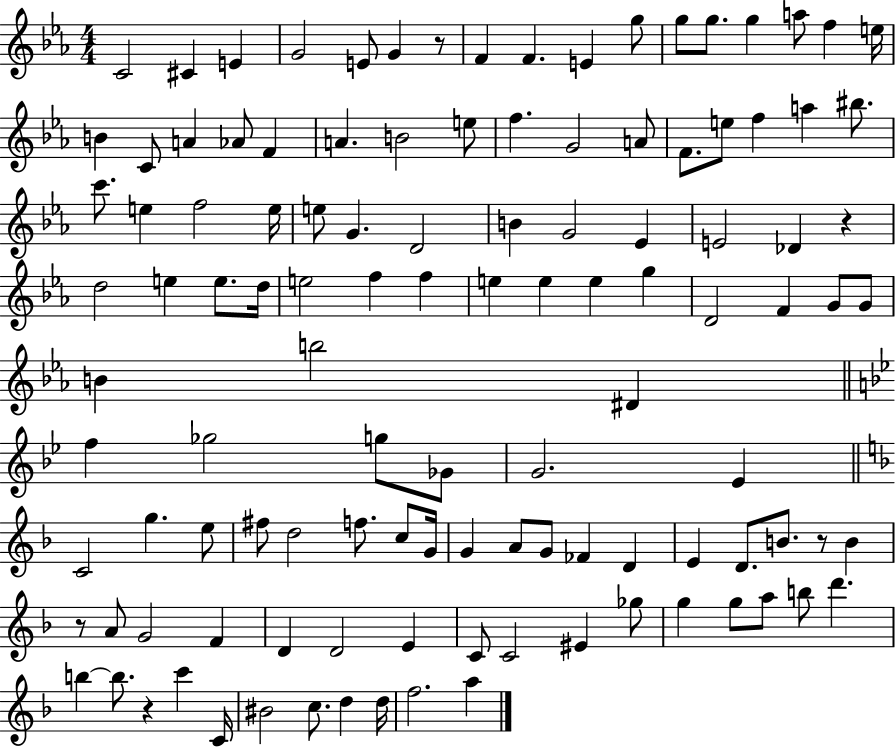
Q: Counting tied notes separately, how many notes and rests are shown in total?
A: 115